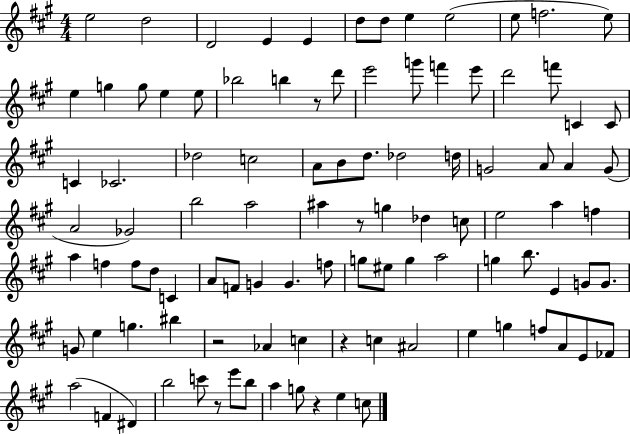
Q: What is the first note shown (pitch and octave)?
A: E5